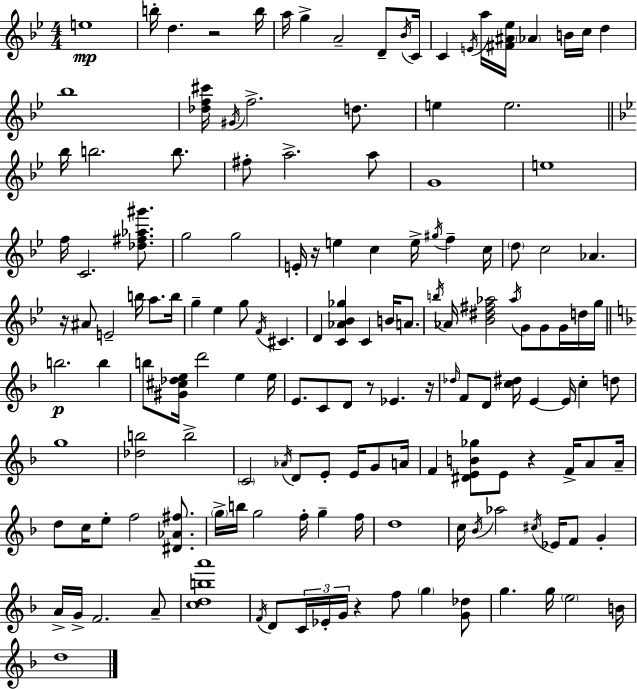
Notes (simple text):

E5/w B5/s D5/q. R/h B5/s A5/s G5/q A4/h D4/e {Bb4/s} C4/s C4/q {E4/s} A5/s [F#4,A#4,Eb5]/s Ab4/q B4/s C5/s D5/q Bb5/w [Db5,F5,C#6]/s {G#4/s} F5/h. D5/e. E5/q E5/h. Bb5/s B5/h. B5/e. F#5/e A5/h. A5/e G4/w E5/w F5/s C4/h. [Db5,F#5,Ab5,G#6]/e. G5/h G5/h E4/s R/s E5/q C5/q E5/s {G#5/s} F5/q C5/s D5/e C5/h Ab4/q. R/s A#4/e E4/h B5/s A5/e. B5/s G5/q Eb5/q G5/e {F4/s} C#4/q. D4/q [C4,Ab4,Bb4,Gb5]/q C4/q B4/s A4/e. {B5/s} Ab4/s [Bb4,D#5,F#5,Ab5]/h {Ab5/s} G4/e G4/e G4/s D5/s G5/s B5/h. B5/q B5/e [G#4,C#5,Db5,E5]/s D6/h E5/q E5/s E4/e. C4/e D4/e R/e Eb4/q. R/s {Db5/s} F4/e D4/e [C5,D#5]/s E4/q E4/s C5/q D5/e G5/w [Db5,B5]/h B5/h C4/h {Ab4/s} D4/e E4/e E4/s G4/e A4/s F4/q [D#4,E4,B4,Gb5]/e E4/e R/q F4/s A4/e A4/s D5/e C5/s E5/e F5/h [D#4,Ab4,F#5]/e. G5/s B5/s G5/h F5/s G5/q F5/s D5/w C5/s {Bb4/s} Ab5/h {C#5/s} Eb4/s F4/e G4/q A4/s G4/s F4/h. A4/e [C5,D5,B5,A6]/w {F4/s} D4/e 3(C4/s Eb4/s G4/s) R/q F5/e G5/q [G4,Db5]/e G5/q. G5/s E5/h B4/s D5/w